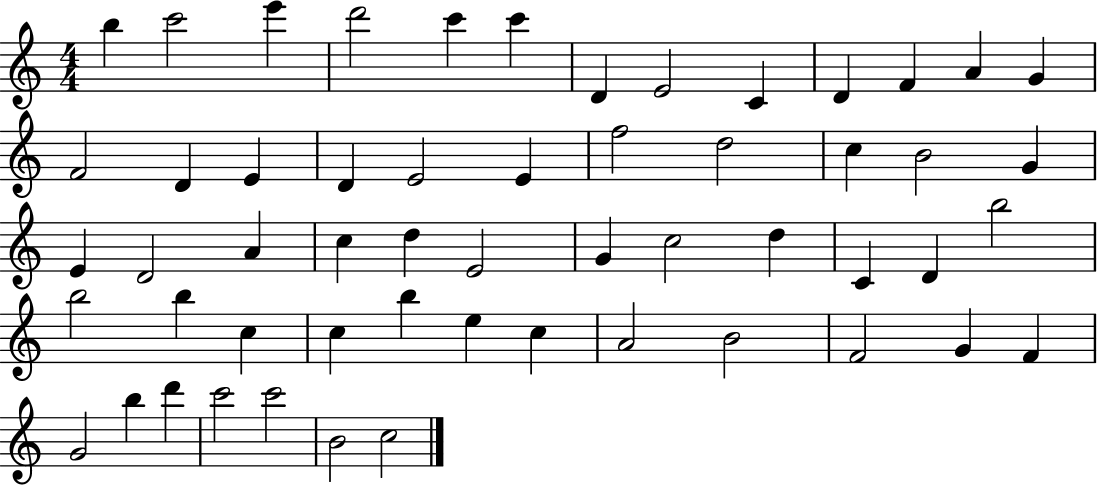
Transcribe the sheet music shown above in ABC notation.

X:1
T:
M:4/4
L:1/8
K:C
b2 c'4 e'2 | d'4 c'2 c'2 | D2 E4 C2 | D2 F2 A2 G2 |
F4 D2 E2 | D2 E4 E2 | f4 d4 | c2 B4 G2 |
E2 D4 A2 | c2 d2 E4 | G2 c4 d2 | C2 D2 b4 |
b4 b2 c2 | c2 b2 e2 c2 | A4 B4 | F4 G2 F2 |
G4 b2 d'2 | c'4 c'4 | B4 c4 |]